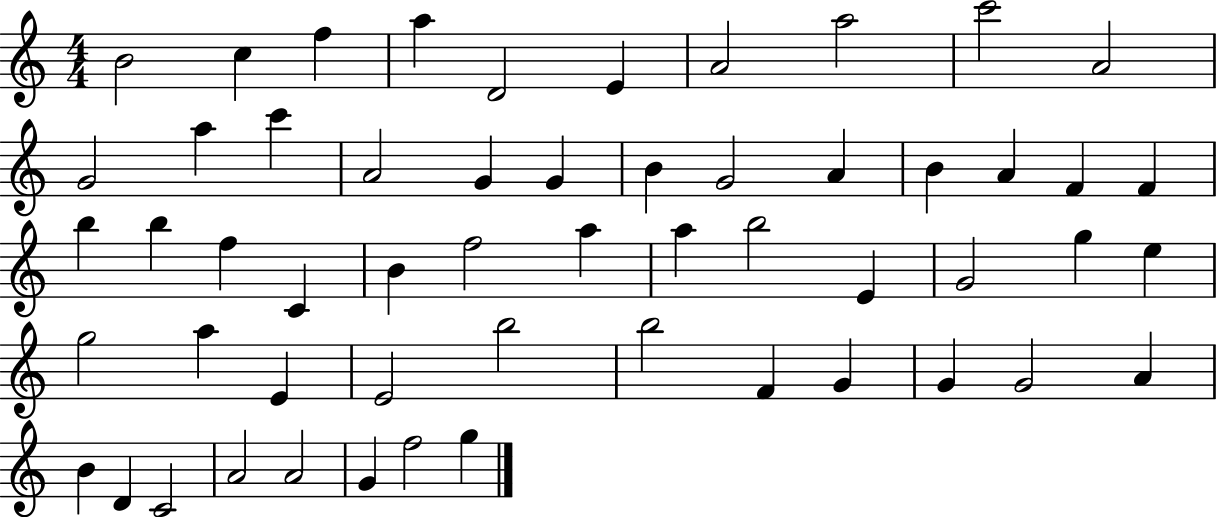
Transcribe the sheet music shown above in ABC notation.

X:1
T:
M:4/4
L:1/8
K:C
B4 c2 f2 | a2 D4 E2 | A4 a4 | c'4 A4 |
G4 a2 c'2 | A4 G2 G2 | B2 G4 A2 | B2 A2 F2 F2 |
b2 b2 f2 C2 | B2 f4 a2 | a2 b4 E2 | G4 g2 e2 |
g4 a2 E2 | E4 b4 | b4 F2 G2 | G2 G4 A2 |
B2 D2 C4 | A4 A4 | G2 f4 g2 |]